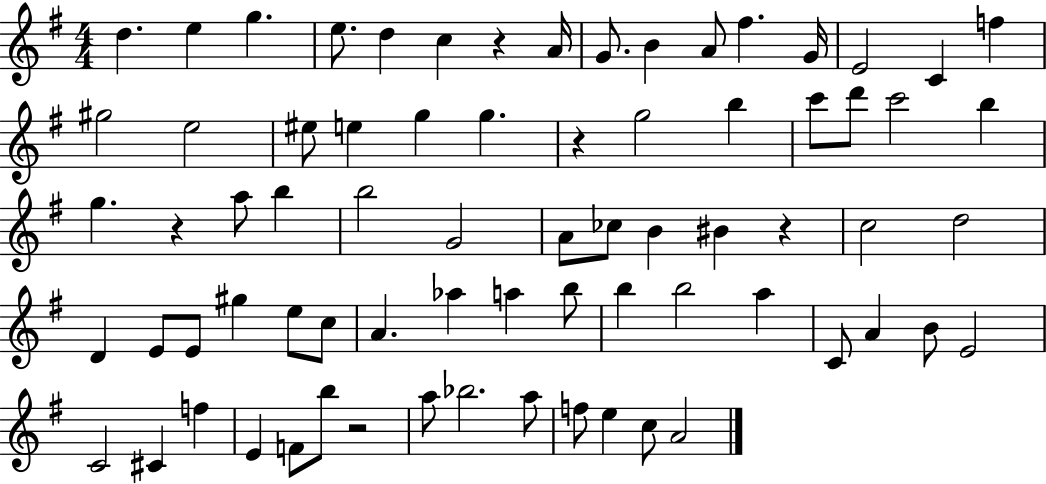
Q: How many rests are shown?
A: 5